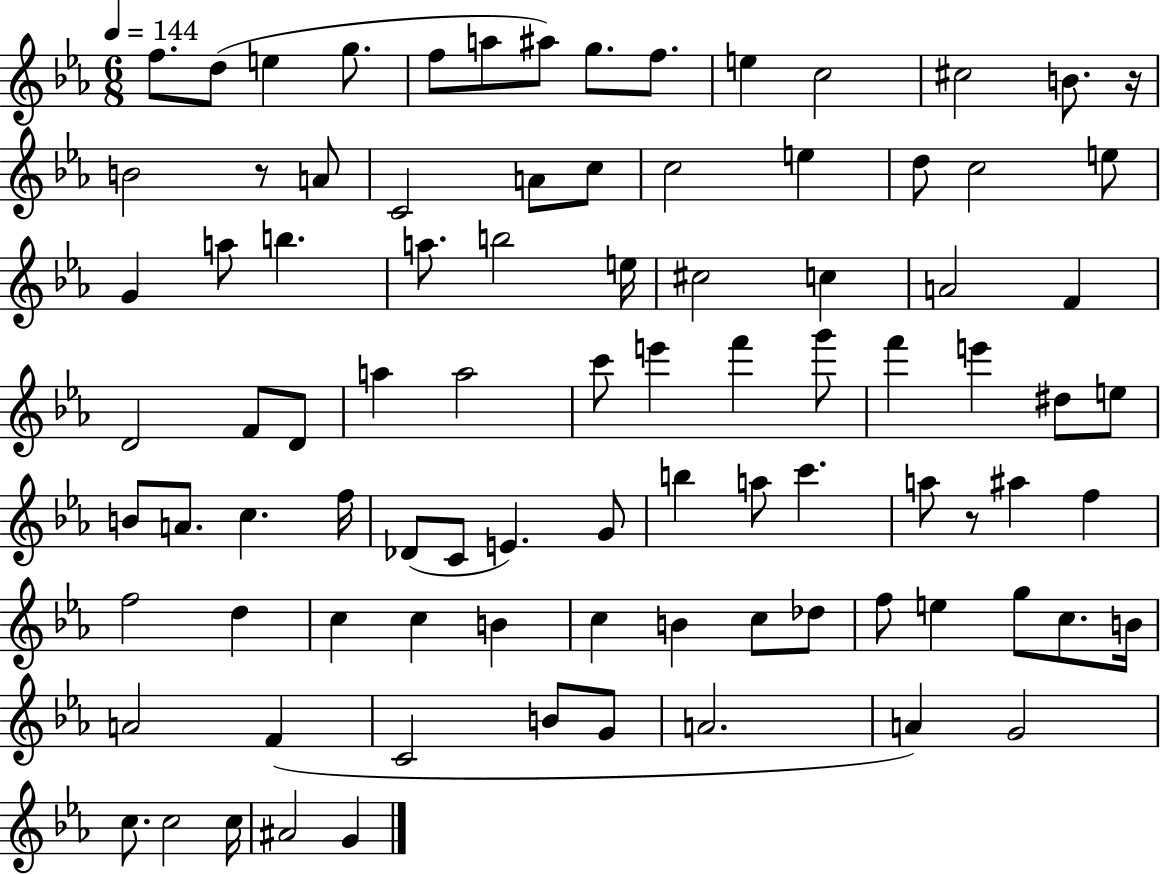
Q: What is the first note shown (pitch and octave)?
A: F5